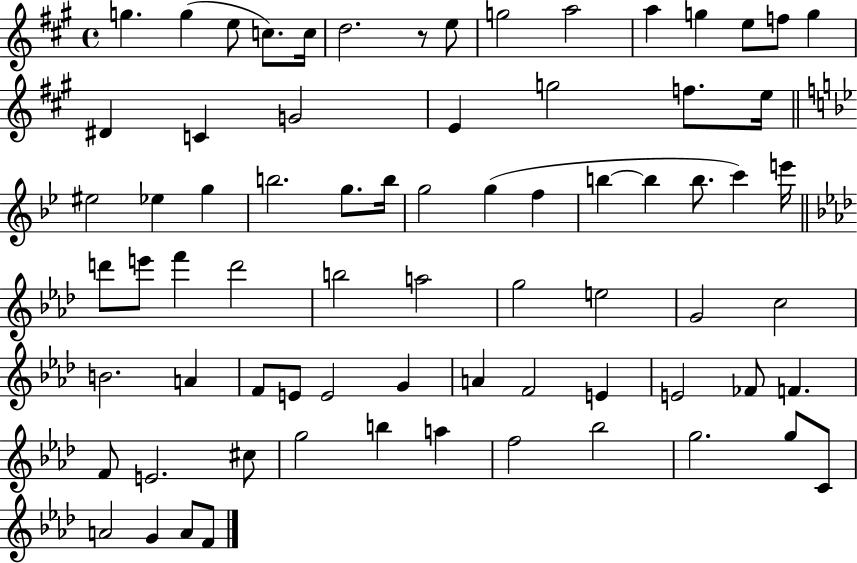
G5/q. G5/q E5/e C5/e. C5/s D5/h. R/e E5/e G5/h A5/h A5/q G5/q E5/e F5/e G5/q D#4/q C4/q G4/h E4/q G5/h F5/e. E5/s E#5/h Eb5/q G5/q B5/h. G5/e. B5/s G5/h G5/q F5/q B5/q B5/q B5/e. C6/q E6/s D6/e E6/e F6/q D6/h B5/h A5/h G5/h E5/h G4/h C5/h B4/h. A4/q F4/e E4/e E4/h G4/q A4/q F4/h E4/q E4/h Fb4/e F4/q. F4/e E4/h. C#5/e G5/h B5/q A5/q F5/h Bb5/h G5/h. G5/e C4/e A4/h G4/q A4/e F4/e